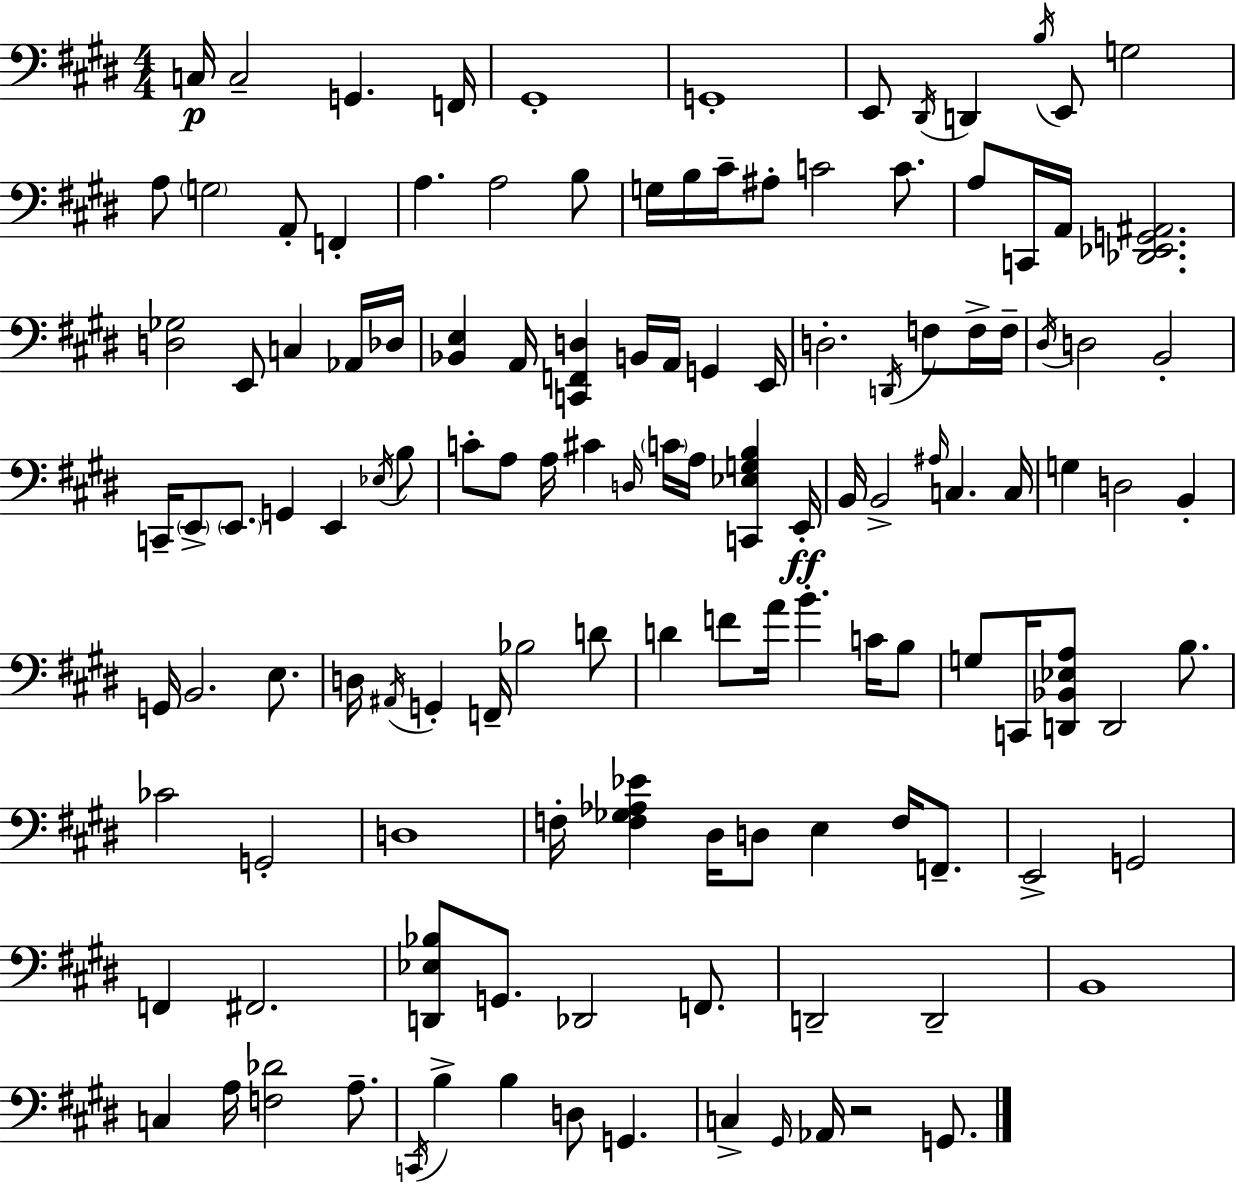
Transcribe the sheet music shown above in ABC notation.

X:1
T:
M:4/4
L:1/8
K:E clef=bass
!p!=C,/2 !tenuto!=C,4 =G,,3 =F,,/2 | .G,,8 | .=G,,8 | E,, {/D,,/2} =D,,2 {/B,/2} E,, =G,4 |
A, =G,4 .A,, .=F,,2 | A,3 A,4 B, | =G,/2 B,/2 !tenuto!C/2 .^A, =C4 =C3/2 | A, =C,,/2 A,,/2 [_D,,_E,,=G,,^A,,]6 |
[=D,_G,]4 E,, =C,2 _A,,/2 _D,/2 | [_B,,E,]2 A,,/2 [=C,,=F,,=D,]2 =B,,/2 A,,/2 =G,,2 E,,/2 | .=D,6 {/=D,,/2} =F, !accent!=F,/2 !tenuto!=F,/2 | {/D,/2} =D,4 .B,,4 |
!tenuto!=C,,/2 !accent!E,, E,,3/2 =G,,2 E,,2 {/_E,/2} B, | .=C A, A,/2 ^C2 {=D,/2} =C/2 A,/2 [=C,,_E,=G,B,]2 !ff!.=E,,/2 | B,,/2 !accent!B,,4 {^A,/2} =C,3 =C,/2 | =G,2 =D,4 .B,,2 |
=G,,/2 B,,6 E,3/2 | =D,/2 {/^A,,/2} .=G,,2 !tenuto!=F,,/2 _B,4 =D | =D2 =F A/2 .B3 =C/2 B, | =G, =C,,/2 [=D,,_B,,_E,A,] =D,,4 =B,3/2 |
_C4 .=G,,4 | =D,8 | .=F,/2 [=F,_G,_A,_E]2 D,/2 =D, =E,2 =F,/2 !tenuto!=F,,3/2 | !accent!E,,4 =G,,4 |
=F,,2 ^F,,6 | [=D,,_E,_B,] =G,,3/2 _D,,4 =F,,3/2 | !tenuto!=D,,4 !tenuto!=D,,4 | B,,8 |
=C,2 A,/2 [=F,_D]4 !tenuto!A,3/2 | {/=C,,/2} !accent!B,2 B,2 =D, =G,,3 | !accent!=C,2 {G,,/2} _A,,/2 z4 =G,,3/2 |]